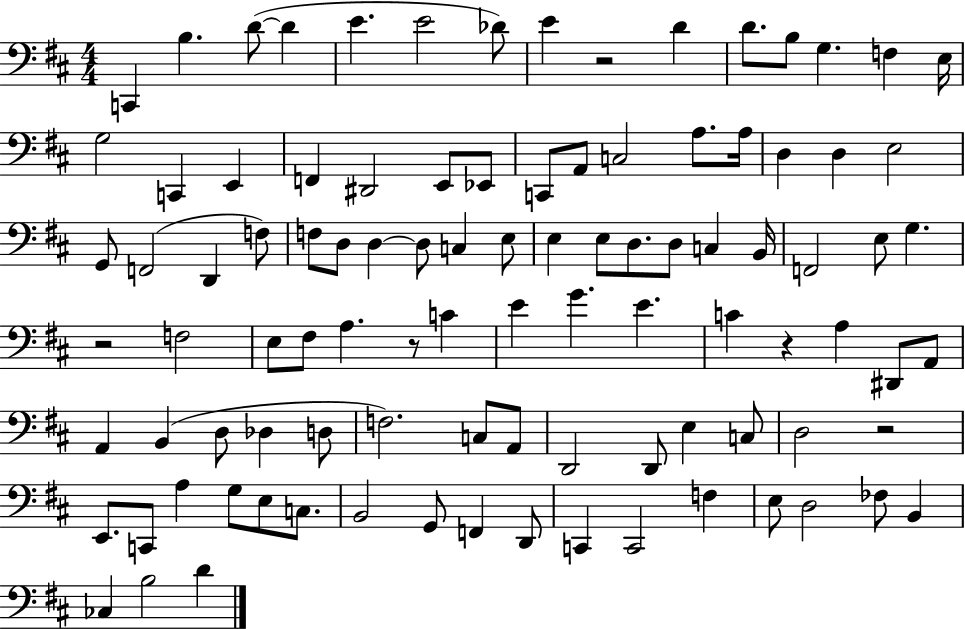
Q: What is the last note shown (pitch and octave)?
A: D4